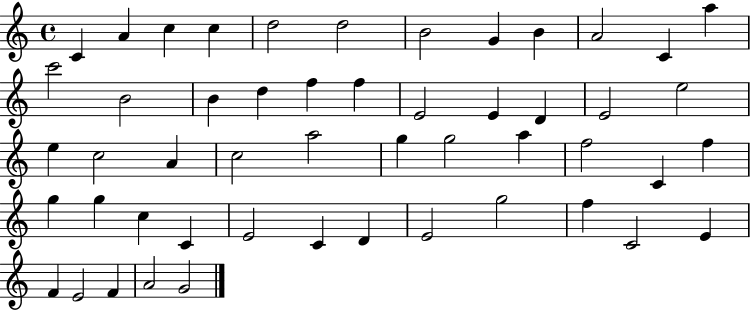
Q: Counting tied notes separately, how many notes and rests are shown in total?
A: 51